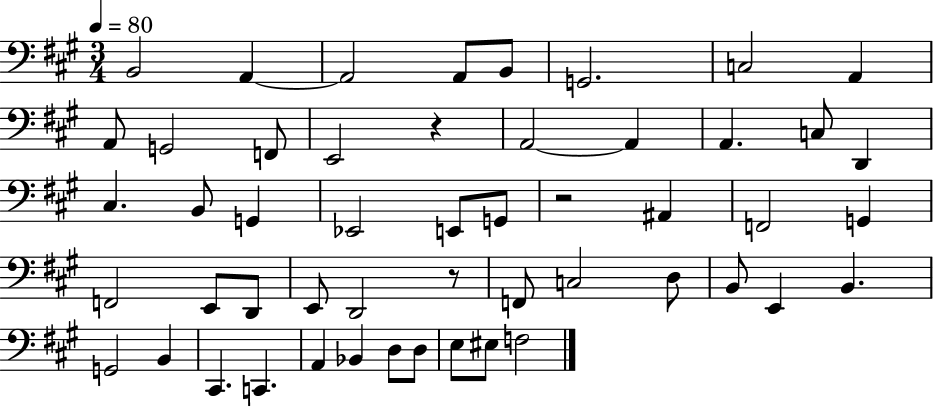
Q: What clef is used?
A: bass